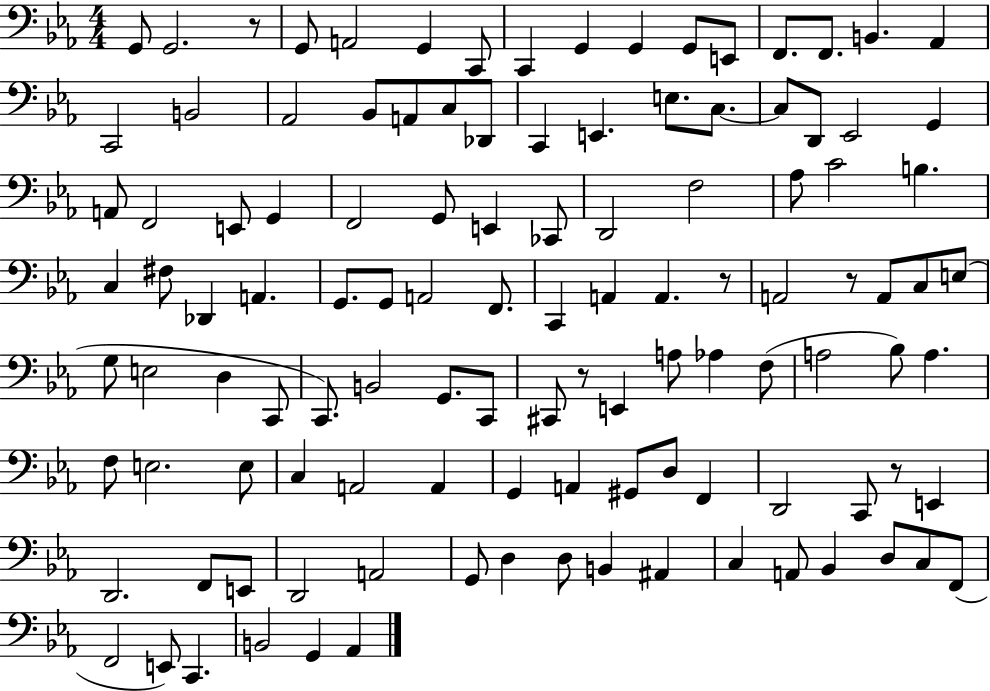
G2/e G2/h. R/e G2/e A2/h G2/q C2/e C2/q G2/q G2/q G2/e E2/e F2/e. F2/e. B2/q. Ab2/q C2/h B2/h Ab2/h Bb2/e A2/e C3/e Db2/e C2/q E2/q. E3/e. C3/e. C3/e D2/e Eb2/h G2/q A2/e F2/h E2/e G2/q F2/h G2/e E2/q Cb2/e D2/h F3/h Ab3/e C4/h B3/q. C3/q F#3/e Db2/q A2/q. G2/e. G2/e A2/h F2/e. C2/q A2/q A2/q. R/e A2/h R/e A2/e C3/e E3/e G3/e E3/h D3/q C2/e C2/e. B2/h G2/e. C2/e C#2/e R/e E2/q A3/e Ab3/q F3/e A3/h Bb3/e A3/q. F3/e E3/h. E3/e C3/q A2/h A2/q G2/q A2/q G#2/e D3/e F2/q D2/h C2/e R/e E2/q D2/h. F2/e E2/e D2/h A2/h G2/e D3/q D3/e B2/q A#2/q C3/q A2/e Bb2/q D3/e C3/e F2/e F2/h E2/e C2/q. B2/h G2/q Ab2/q